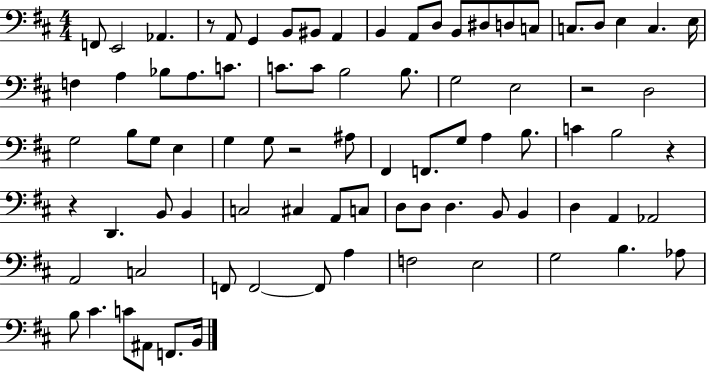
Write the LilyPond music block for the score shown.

{
  \clef bass
  \numericTimeSignature
  \time 4/4
  \key d \major
  f,8 e,2 aes,4. | r8 a,8 g,4 b,8 bis,8 a,4 | b,4 a,8 d8 b,8 dis8 d8 c8 | c8. d8 e4 c4. e16 | \break f4 a4 bes8 a8. c'8. | c'8. c'8 b2 b8. | g2 e2 | r2 d2 | \break g2 b8 g8 e4 | g4 g8 r2 ais8 | fis,4 f,8. g8 a4 b8. | c'4 b2 r4 | \break r4 d,4. b,8 b,4 | c2 cis4 a,8 c8 | d8 d8 d4. b,8 b,4 | d4 a,4 aes,2 | \break a,2 c2 | f,8 f,2~ f,8 a4 | f2 e2 | g2 b4. aes8 | \break b8 cis'4. c'8 ais,8 f,8. b,16 | \bar "|."
}